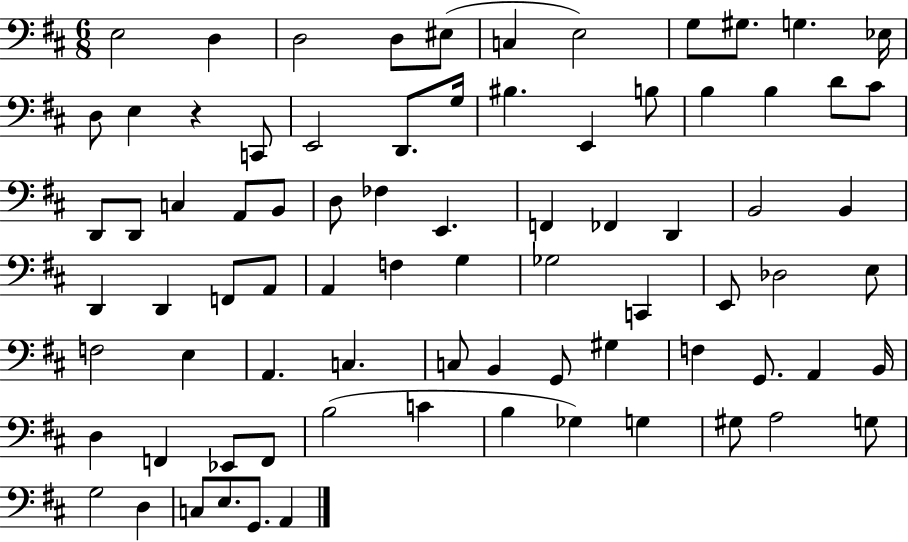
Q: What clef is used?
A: bass